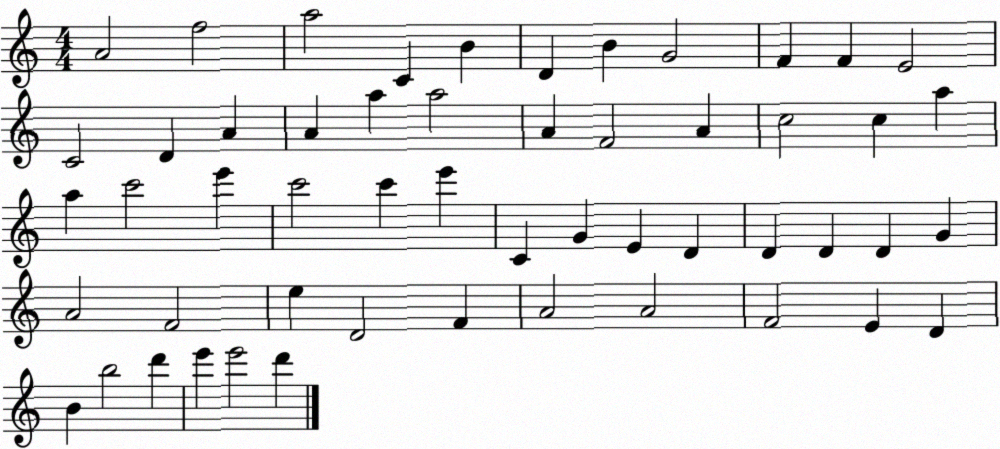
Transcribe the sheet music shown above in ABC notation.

X:1
T:
M:4/4
L:1/8
K:C
A4 f4 | a4 C2 B2 | D2 B2 G4 | F2 F2 E4 |
C4 D2 A2 | A2 a2 a4 | A2 F4 A2 | c4 c2 a2 |
a2 c'4 e'2 | c'4 c'2 e'2 | C2 G2 E2 D2 | D2 D2 D2 G2 |
A4 F4 | e2 D4 F2 | A4 A4 | F4 E2 D2 |
B2 b4 d'2 | e'2 e'4 d'2 |]